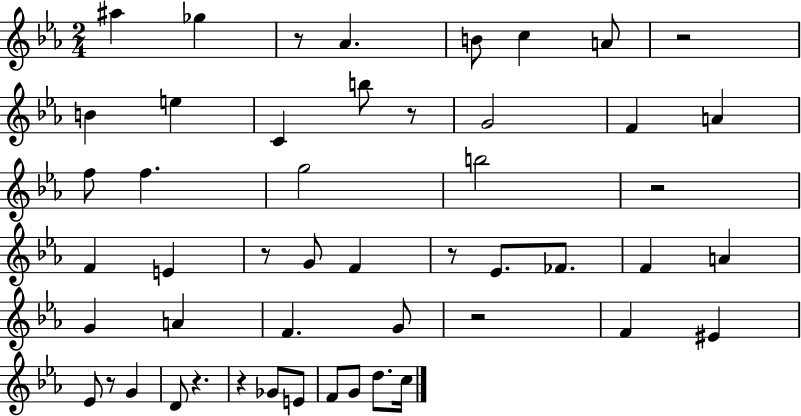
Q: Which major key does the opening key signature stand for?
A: Eb major